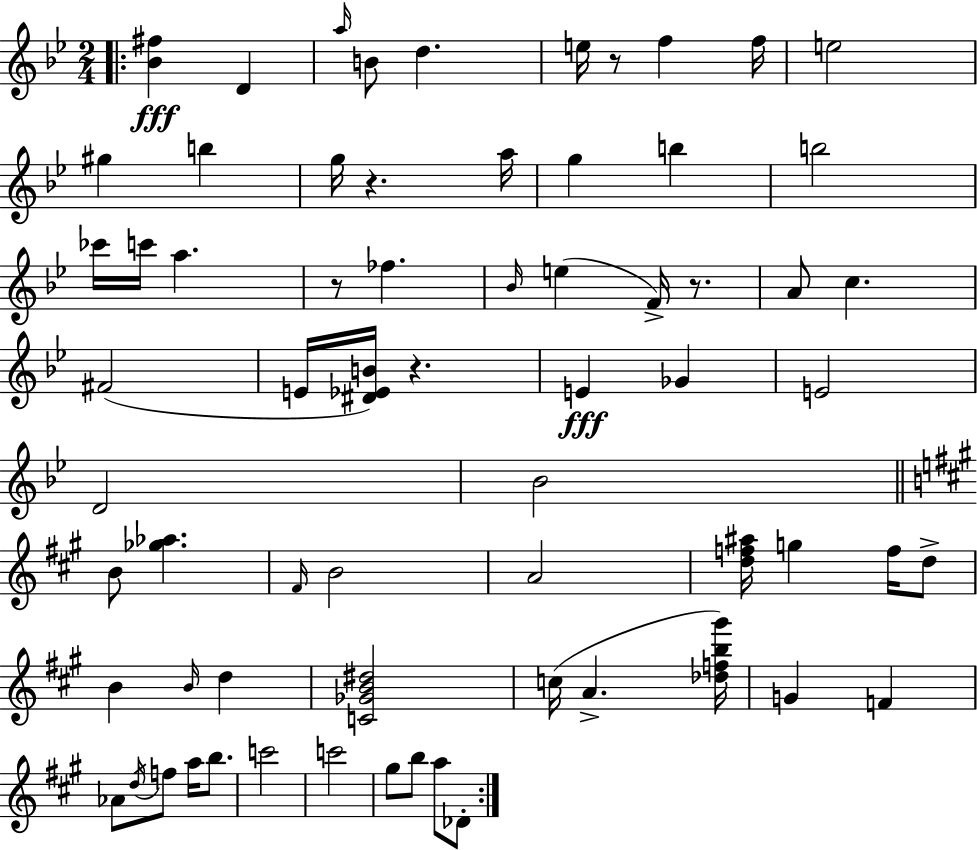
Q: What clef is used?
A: treble